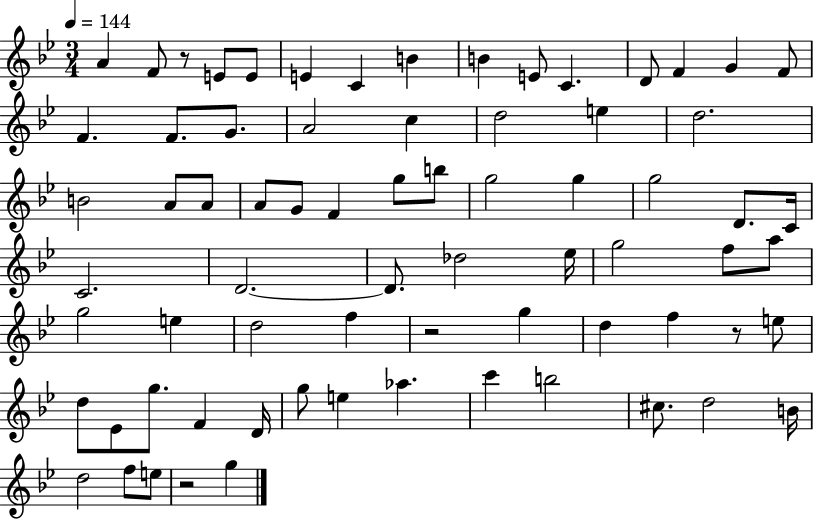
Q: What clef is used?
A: treble